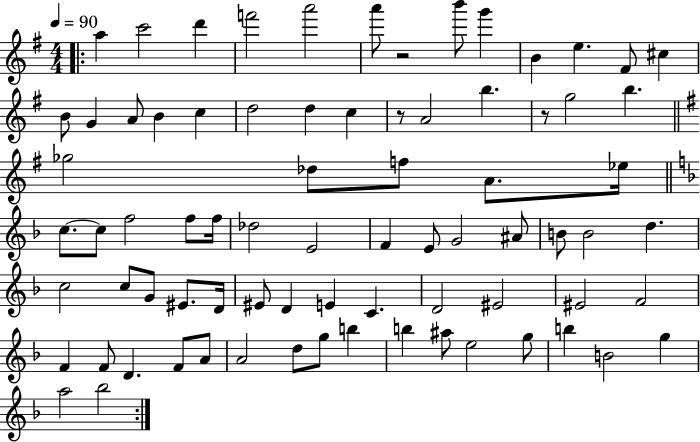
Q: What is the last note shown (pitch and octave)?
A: Bb5